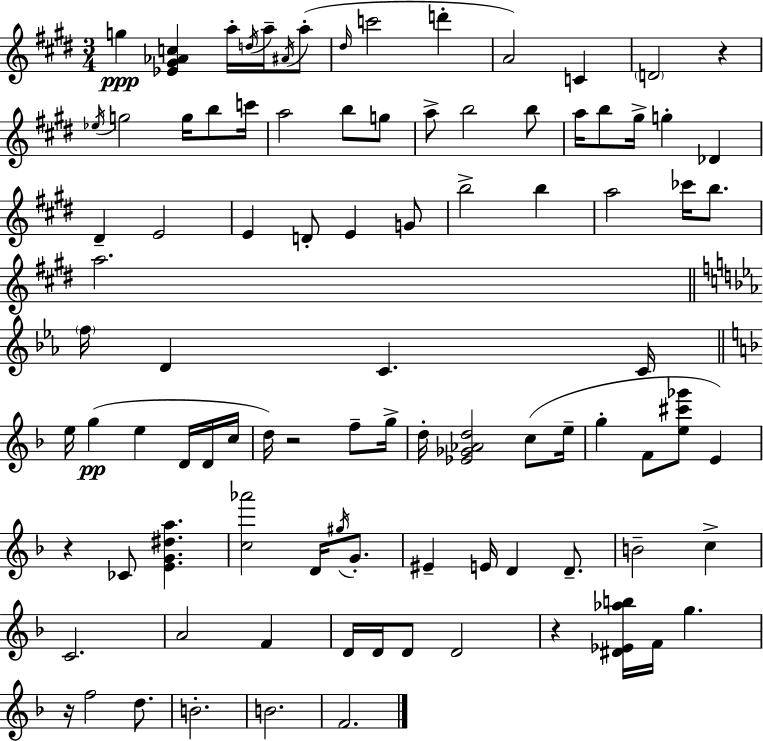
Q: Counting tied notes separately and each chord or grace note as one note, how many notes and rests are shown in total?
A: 94